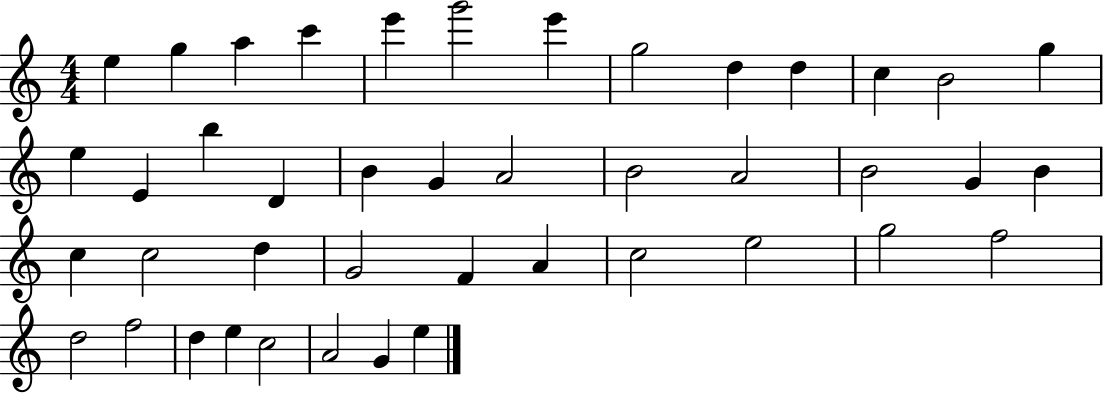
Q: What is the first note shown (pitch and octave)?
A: E5